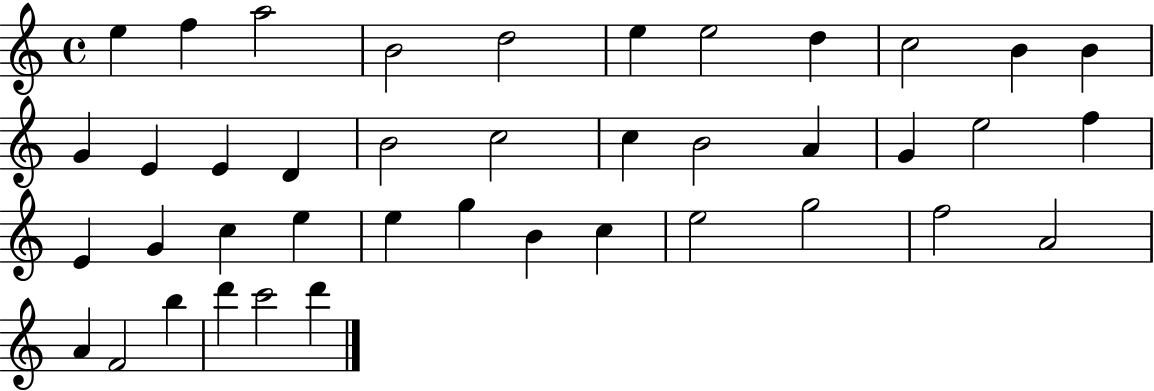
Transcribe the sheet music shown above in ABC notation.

X:1
T:
M:C
L:1/8
K:C
e2 f2 a4 | B4 d4 | e2 e4 d2 | c4 B2 B2 |
G2 E2 E2 D2 | B4 c4 | c2 B4 A2 | G2 e4 f2 |
E2 G2 c2 e2 | e2 g2 B2 c2 | e4 g4 | f4 A4 |
A2 F4 b2 | d'2 c'4 d'2 |]